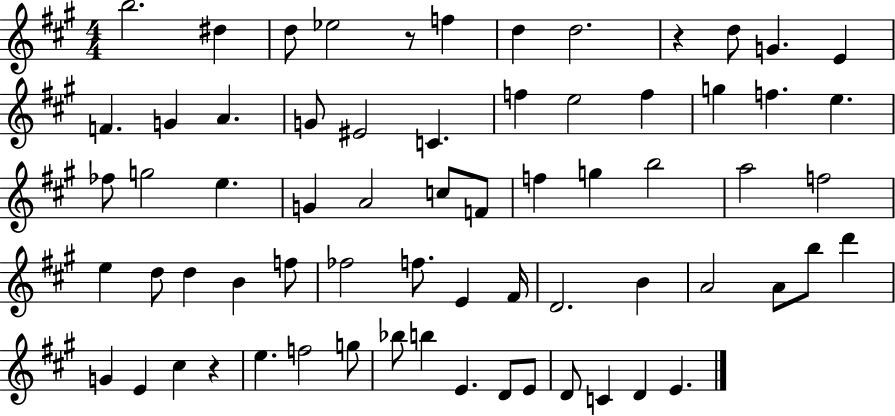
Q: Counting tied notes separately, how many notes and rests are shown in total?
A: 67